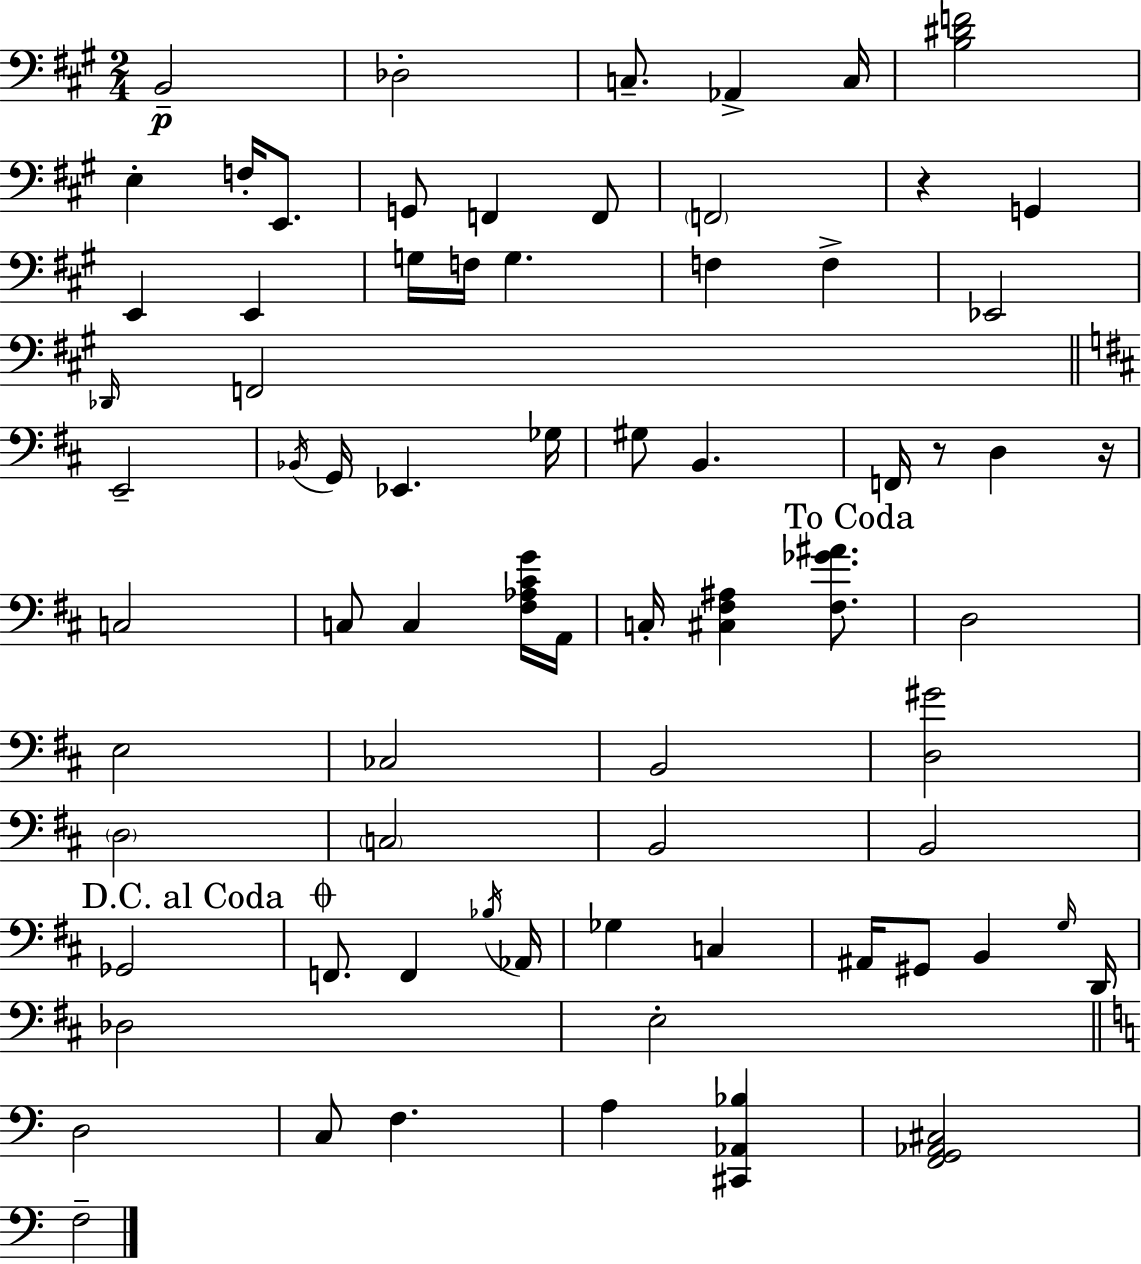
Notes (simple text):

B2/h Db3/h C3/e. Ab2/q C3/s [B3,D#4,F4]/h E3/q F3/s E2/e. G2/e F2/q F2/e F2/h R/q G2/q E2/q E2/q G3/s F3/s G3/q. F3/q F3/q Eb2/h {Db2/s} F2/h E2/h {Bb2/s} G2/s Eb2/q. Gb3/s G#3/e B2/q. F2/s R/e D3/q R/s C3/h C3/e C3/q [F#3,Ab3,C#4,G4]/s A2/s C3/s [C#3,F#3,A#3]/q [F#3,Gb4,A#4]/e. D3/h E3/h Cb3/h B2/h [D3,G#4]/h D3/h C3/h B2/h B2/h Gb2/h F2/e. F2/q {Bb3/s} Ab2/s Gb3/q C3/q A#2/s G#2/e B2/q {G3/s} D2/s Db3/h E3/h D3/h C3/e F3/q. A3/q [C#2,Ab2,Bb3]/q [F2,G2,Ab2,C#3]/h F3/h